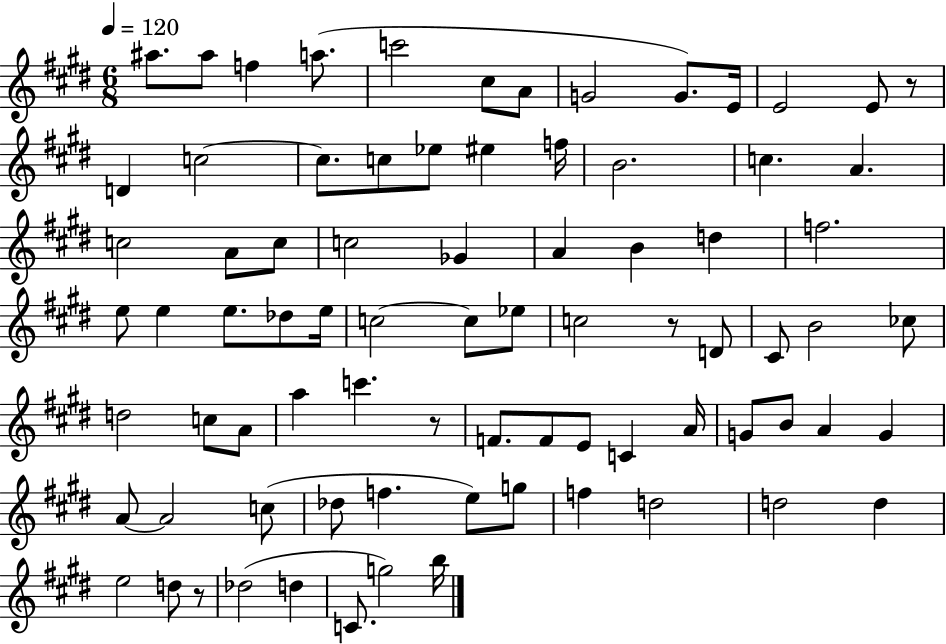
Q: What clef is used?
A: treble